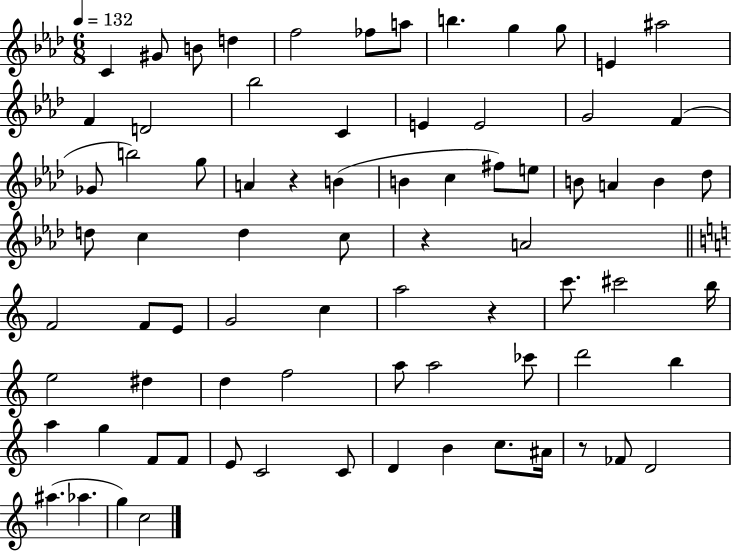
C4/q G#4/e B4/e D5/q F5/h Fb5/e A5/e B5/q. G5/q G5/e E4/q A#5/h F4/q D4/h Bb5/h C4/q E4/q E4/h G4/h F4/q Gb4/e B5/h G5/e A4/q R/q B4/q B4/q C5/q F#5/e E5/e B4/e A4/q B4/q Db5/e D5/e C5/q D5/q C5/e R/q A4/h F4/h F4/e E4/e G4/h C5/q A5/h R/q C6/e. C#6/h B5/s E5/h D#5/q D5/q F5/h A5/e A5/h Cb6/e D6/h B5/q A5/q G5/q F4/e F4/e E4/e C4/h C4/e D4/q B4/q C5/e. A#4/s R/e Fb4/e D4/h A#5/q. Ab5/q. G5/q C5/h